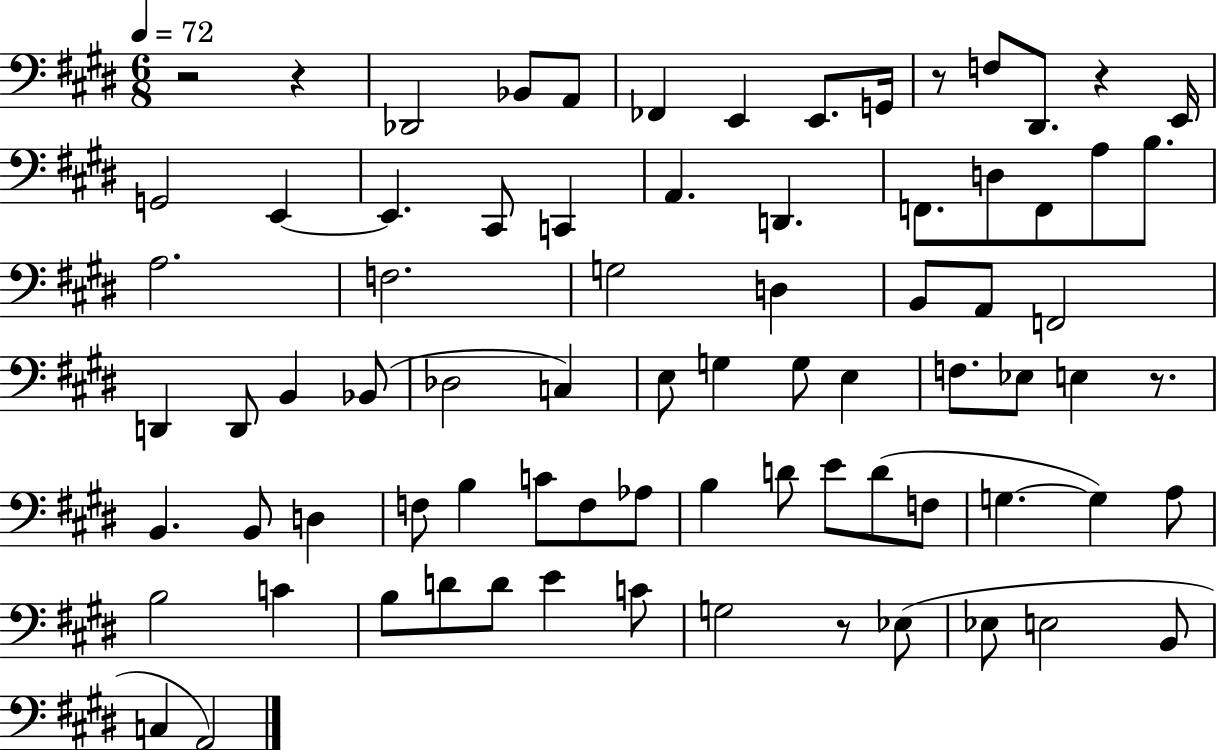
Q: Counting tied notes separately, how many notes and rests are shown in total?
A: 78